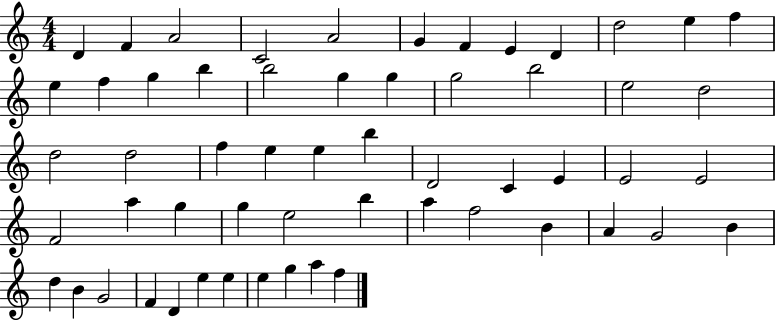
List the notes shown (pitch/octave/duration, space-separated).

D4/q F4/q A4/h C4/h A4/h G4/q F4/q E4/q D4/q D5/h E5/q F5/q E5/q F5/q G5/q B5/q B5/h G5/q G5/q G5/h B5/h E5/h D5/h D5/h D5/h F5/q E5/q E5/q B5/q D4/h C4/q E4/q E4/h E4/h F4/h A5/q G5/q G5/q E5/h B5/q A5/q F5/h B4/q A4/q G4/h B4/q D5/q B4/q G4/h F4/q D4/q E5/q E5/q E5/q G5/q A5/q F5/q